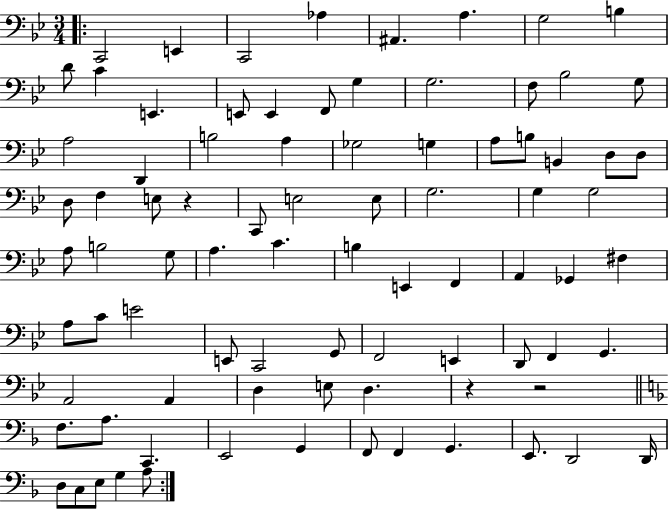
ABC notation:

X:1
T:
M:3/4
L:1/8
K:Bb clef=bass
|: C,,4 =E,,2 | C,,4 _A,2 | ^A,,3 =A,3 | G,4 =B,2 |
D C2 =E,,3 | =E,, =E,,2 F,, G,2 | G,6 | F, B,4 G, |
A,4 D,,2 | =B,4 A,2 | _G,4 =G,2 | A, =B, =B,,2 D, D, |
D, F,2 =E, z2 | C,, =E,4 =E, | G,6 | G,2 G,4 |
A, =B,4 G, | A,3 C3 | =B,2 =E,,2 F,,2 | A,,2 _G,,2 ^F,2 |
A, C =E4 | =E,, C,,4 G,, | F,,4 =E,,2 | D,, F,,2 G,,3 |
A,,4 A,,2 | D,2 =E, D,3 | z2 z4 ||
K:Dm clef=bass
F,3/2 A,3/2 C,,3 | E,,4 G,,2 | F,, F,,2 G,,3 | E,,3/2 D,,4 D,,/2 |
D, C, E, G,2 A, :|